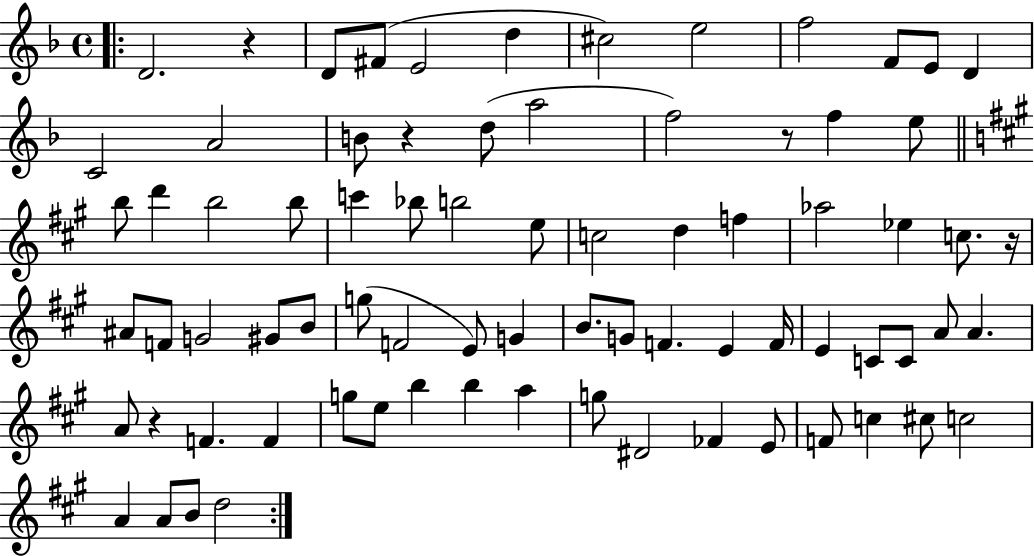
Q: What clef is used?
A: treble